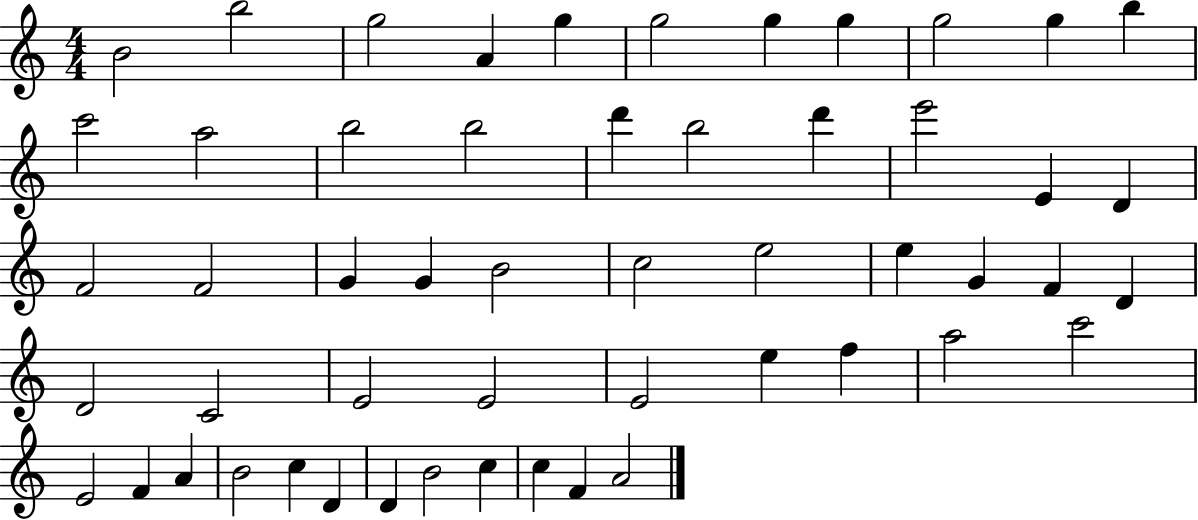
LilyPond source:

{
  \clef treble
  \numericTimeSignature
  \time 4/4
  \key c \major
  b'2 b''2 | g''2 a'4 g''4 | g''2 g''4 g''4 | g''2 g''4 b''4 | \break c'''2 a''2 | b''2 b''2 | d'''4 b''2 d'''4 | e'''2 e'4 d'4 | \break f'2 f'2 | g'4 g'4 b'2 | c''2 e''2 | e''4 g'4 f'4 d'4 | \break d'2 c'2 | e'2 e'2 | e'2 e''4 f''4 | a''2 c'''2 | \break e'2 f'4 a'4 | b'2 c''4 d'4 | d'4 b'2 c''4 | c''4 f'4 a'2 | \break \bar "|."
}